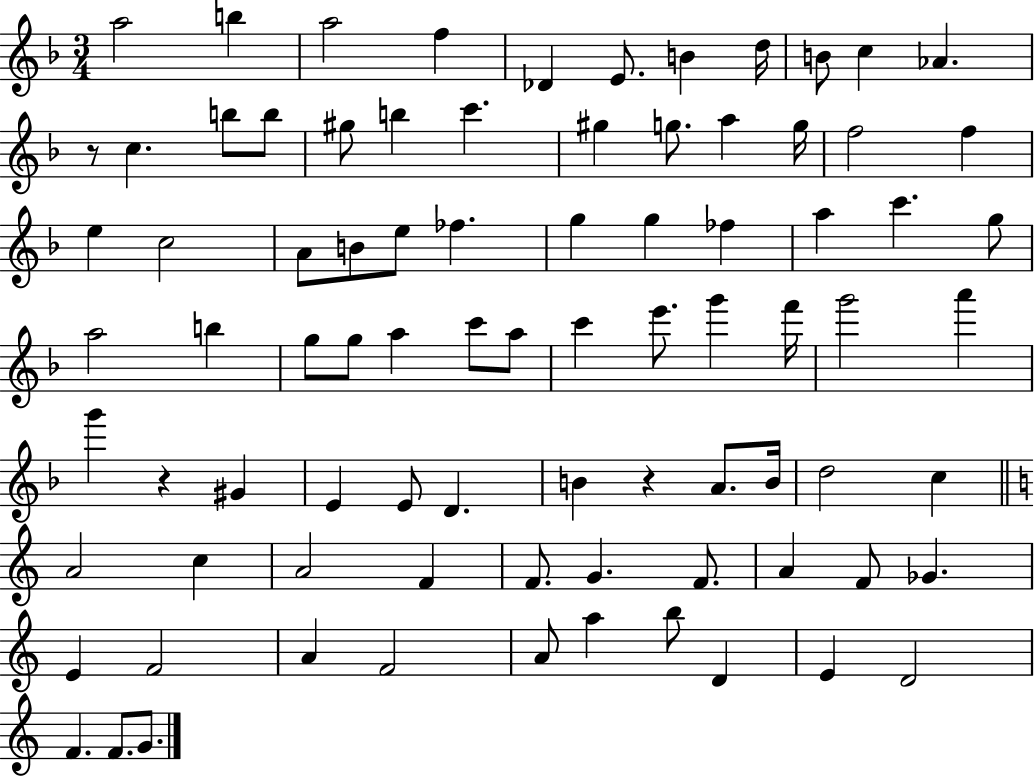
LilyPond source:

{
  \clef treble
  \numericTimeSignature
  \time 3/4
  \key f \major
  a''2 b''4 | a''2 f''4 | des'4 e'8. b'4 d''16 | b'8 c''4 aes'4. | \break r8 c''4. b''8 b''8 | gis''8 b''4 c'''4. | gis''4 g''8. a''4 g''16 | f''2 f''4 | \break e''4 c''2 | a'8 b'8 e''8 fes''4. | g''4 g''4 fes''4 | a''4 c'''4. g''8 | \break a''2 b''4 | g''8 g''8 a''4 c'''8 a''8 | c'''4 e'''8. g'''4 f'''16 | g'''2 a'''4 | \break g'''4 r4 gis'4 | e'4 e'8 d'4. | b'4 r4 a'8. b'16 | d''2 c''4 | \break \bar "||" \break \key c \major a'2 c''4 | a'2 f'4 | f'8. g'4. f'8. | a'4 f'8 ges'4. | \break e'4 f'2 | a'4 f'2 | a'8 a''4 b''8 d'4 | e'4 d'2 | \break f'4. f'8. g'8. | \bar "|."
}